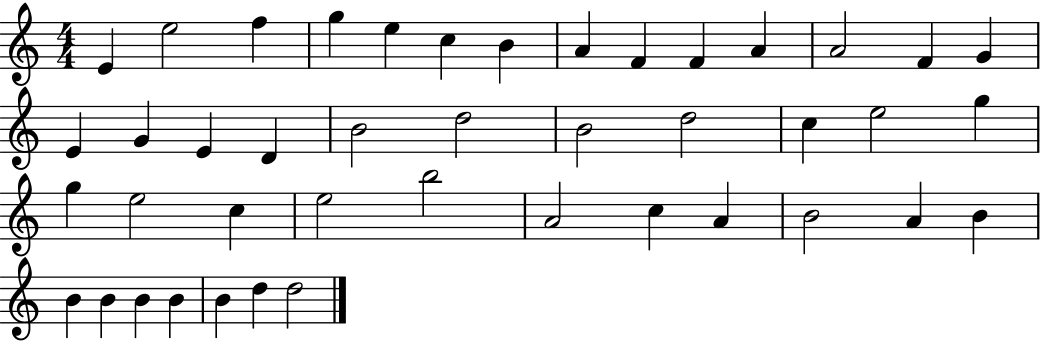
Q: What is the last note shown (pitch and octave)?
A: D5